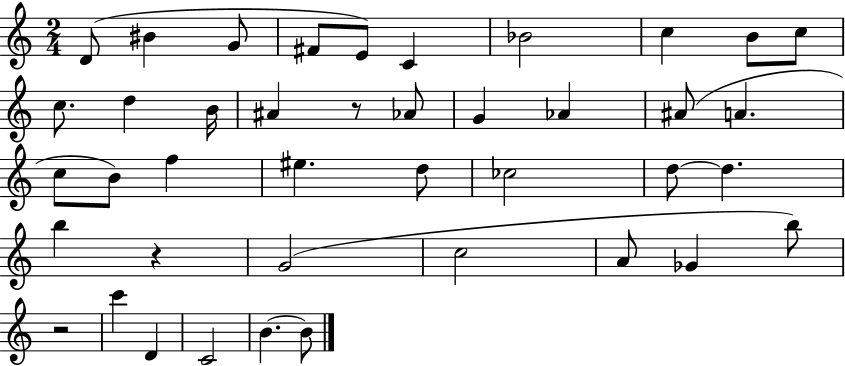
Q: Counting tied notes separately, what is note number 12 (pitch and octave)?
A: D5